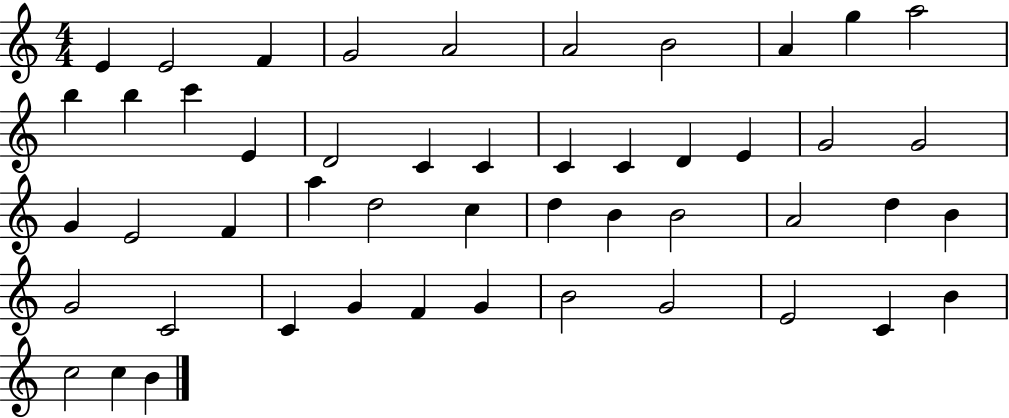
E4/q E4/h F4/q G4/h A4/h A4/h B4/h A4/q G5/q A5/h B5/q B5/q C6/q E4/q D4/h C4/q C4/q C4/q C4/q D4/q E4/q G4/h G4/h G4/q E4/h F4/q A5/q D5/h C5/q D5/q B4/q B4/h A4/h D5/q B4/q G4/h C4/h C4/q G4/q F4/q G4/q B4/h G4/h E4/h C4/q B4/q C5/h C5/q B4/q